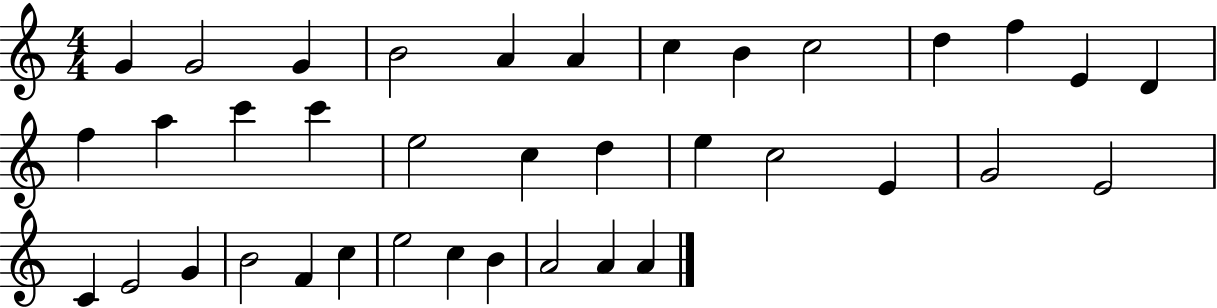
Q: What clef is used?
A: treble